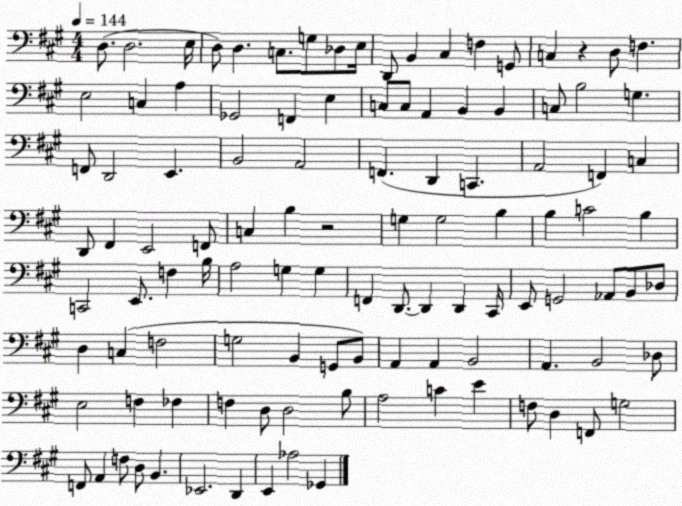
X:1
T:
M:4/4
L:1/8
Q:1/4=144
K:A clef=bass
(D,3/2 D,6 E,/2 | D,) D,3 =C,3/2 =G, _D, E,/2 | D,, B,,2 C,2 =F,2 =G,, | =C,2 z2 D, =F,3 |
E,4 =C,2 A,2 | _G,,4 =F,,2 E,2 | =C, =C, A,,2 B,,2 B,,2 | =C, B,4 =G,3 |
=F,, D,,4 E,,3 | B,,4 A,,4 | (=F,,3 D,,2 =C,,3 | A,,4 =F,,2) =C,2 |
D,, F,,2 E,,4 =F,, | =C,2 B,2 z4 | =G,2 =G,4 B,2 | B,2 =C4 B,2 |
=C,,4 E,,3/2 =F,2 B,/2 | A,4 =G,2 =G,2 | =F,,2 D,,3/2- D,,2 D,,2 C,,/2 | E,, =G,,4 _A,, B,, _D, |
D,2 (=C,2 =F,4 | =G,4 B,,2 =G,, B,,) | A,,2 A,,2 B,,4 | A,,3 B,,4 _D, |
E,4 =F,2 _F,2 | =F,2 D, D,4 B, | A,4 =C2 E2 | =F, D,2 =F,, =G,4 |
=F,, A,,2 =F, D, B,,3 | _E,,6 D,,2 | E,,2 _A,4 _G,,2 |]